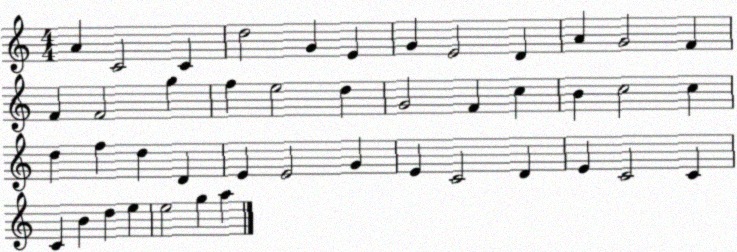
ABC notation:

X:1
T:
M:4/4
L:1/8
K:C
A2 C4 C2 | d4 G2 E2 | G2 E4 D2 | A2 G4 F2 |
F2 F4 g2 | f2 e4 d2 | G4 F2 c2 | B2 c4 c2 |
d2 f2 d2 D2 | E2 E4 G2 | E2 C4 D2 | E2 C4 C2 |
C2 B2 d2 e2 | e4 g2 a2 |]